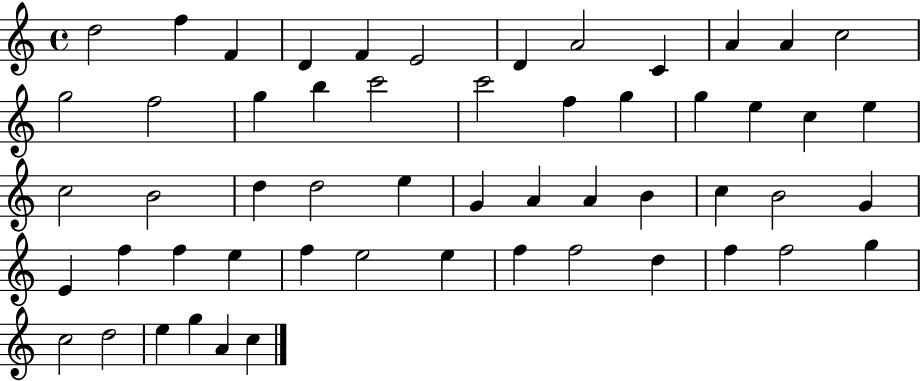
{
  \clef treble
  \time 4/4
  \defaultTimeSignature
  \key c \major
  d''2 f''4 f'4 | d'4 f'4 e'2 | d'4 a'2 c'4 | a'4 a'4 c''2 | \break g''2 f''2 | g''4 b''4 c'''2 | c'''2 f''4 g''4 | g''4 e''4 c''4 e''4 | \break c''2 b'2 | d''4 d''2 e''4 | g'4 a'4 a'4 b'4 | c''4 b'2 g'4 | \break e'4 f''4 f''4 e''4 | f''4 e''2 e''4 | f''4 f''2 d''4 | f''4 f''2 g''4 | \break c''2 d''2 | e''4 g''4 a'4 c''4 | \bar "|."
}